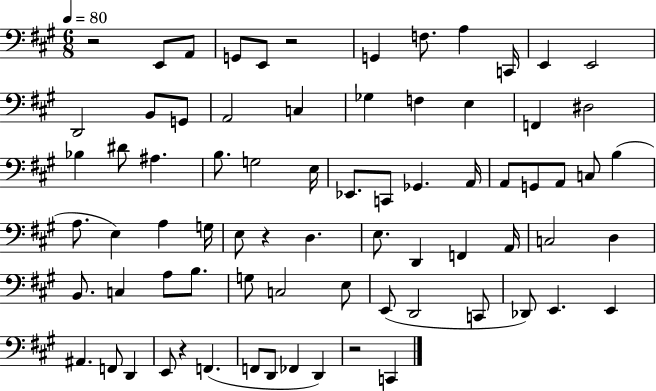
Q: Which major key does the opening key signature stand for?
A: A major